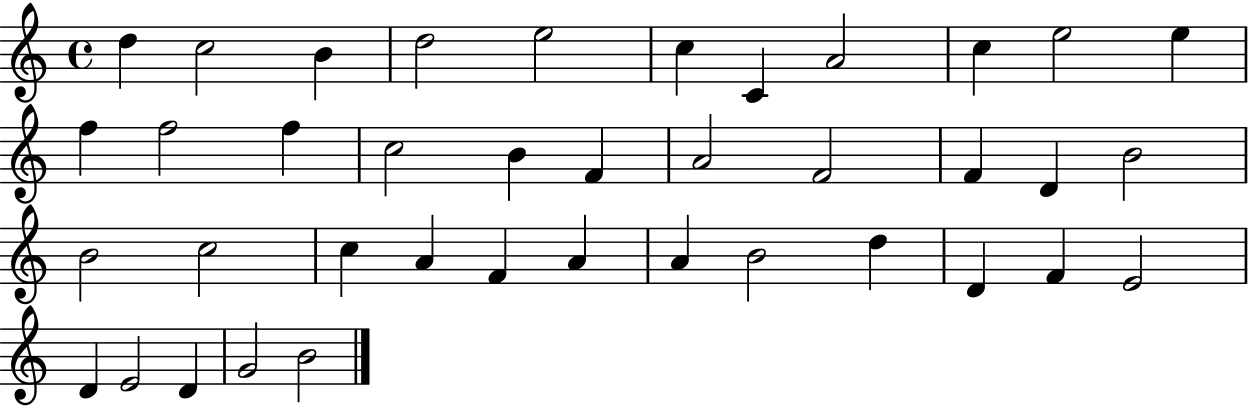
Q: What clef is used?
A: treble